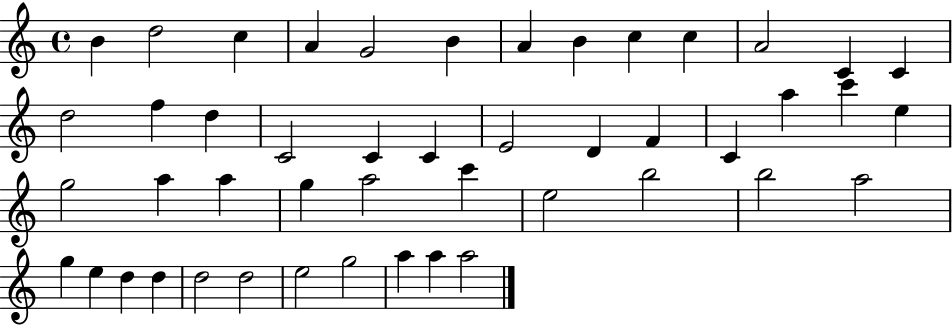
B4/q D5/h C5/q A4/q G4/h B4/q A4/q B4/q C5/q C5/q A4/h C4/q C4/q D5/h F5/q D5/q C4/h C4/q C4/q E4/h D4/q F4/q C4/q A5/q C6/q E5/q G5/h A5/q A5/q G5/q A5/h C6/q E5/h B5/h B5/h A5/h G5/q E5/q D5/q D5/q D5/h D5/h E5/h G5/h A5/q A5/q A5/h